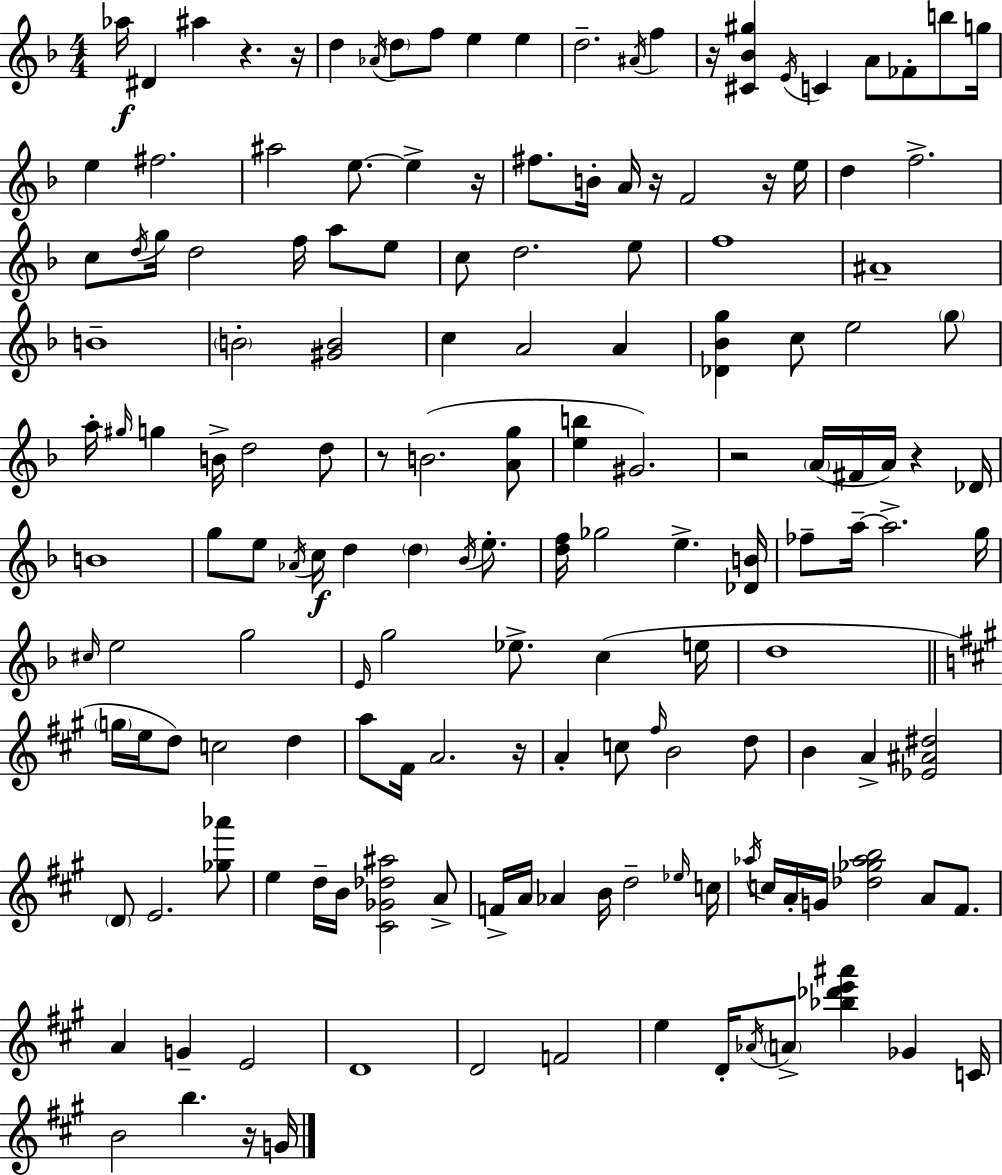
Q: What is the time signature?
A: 4/4